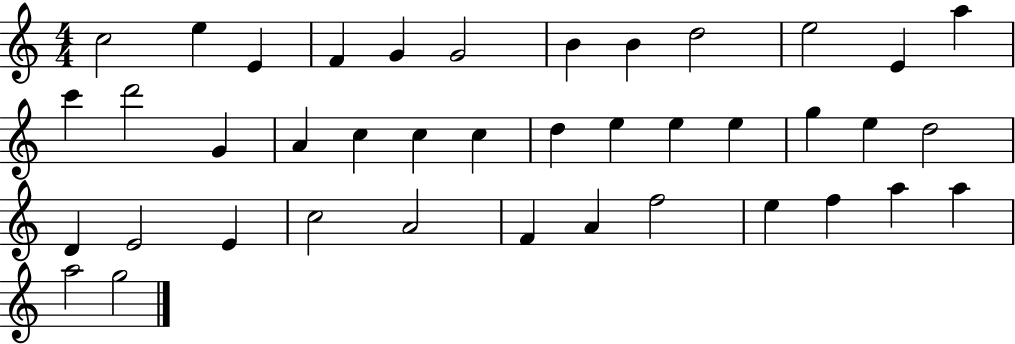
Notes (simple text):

C5/h E5/q E4/q F4/q G4/q G4/h B4/q B4/q D5/h E5/h E4/q A5/q C6/q D6/h G4/q A4/q C5/q C5/q C5/q D5/q E5/q E5/q E5/q G5/q E5/q D5/h D4/q E4/h E4/q C5/h A4/h F4/q A4/q F5/h E5/q F5/q A5/q A5/q A5/h G5/h